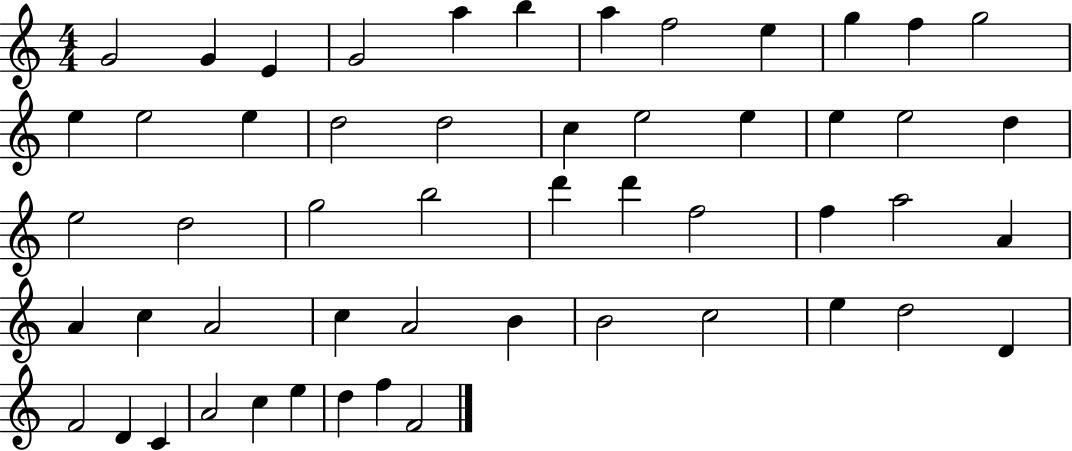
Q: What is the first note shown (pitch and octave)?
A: G4